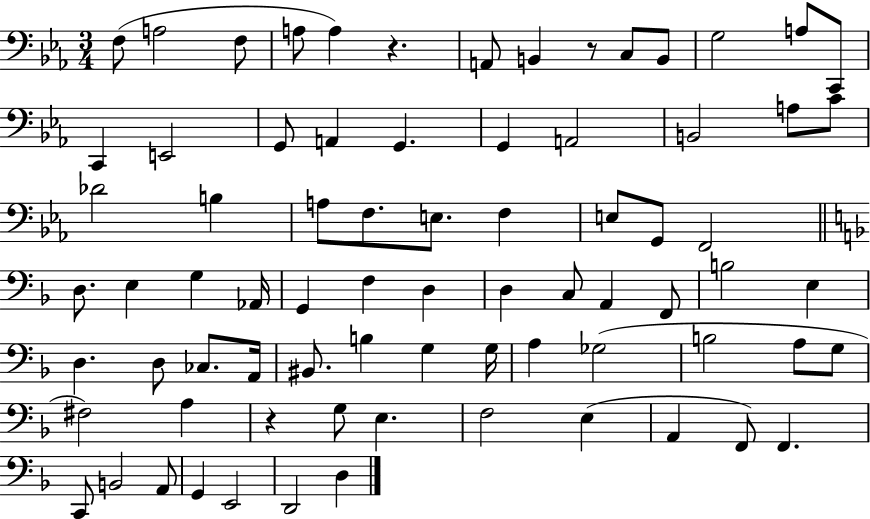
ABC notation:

X:1
T:
M:3/4
L:1/8
K:Eb clef=bass
(F, =A,4 F, | =A, =A,2) z3 | =A,, =B,,2 z C, =B,, | G,4 =A, C,, |
C,,2 =E,,4 | G,, =A,,2 G,,3 | G,,2 =A,,4 | =B,,4 =A, C |
_D4 =B,2 | =A, F,3/2 =E,3/2 F,2 | =E, G,, F,,4 ||
K:F clef=bass
D,3/2 E,2 G,2 _A,,/2 | G,,2 F,2 D,2 | D,2 C, A,,2 F,, | =B,4 E,2 |
D,3 D, _C,3/2 A,,/2 | ^B,,3/2 =B,2 G,2 G,/2 | A,2 (_G,4 | =B,4 A, G, |
^F,4) A,2 | z2 G, E,3 | F,4 (E,2 | A,,2 F,,) F,,3 |
C,, =B,,4 A,, | G,,2 E,,4 | D,,4 D,2 |]